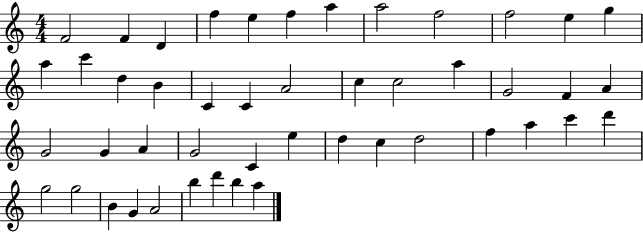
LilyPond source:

{
  \clef treble
  \numericTimeSignature
  \time 4/4
  \key c \major
  f'2 f'4 d'4 | f''4 e''4 f''4 a''4 | a''2 f''2 | f''2 e''4 g''4 | \break a''4 c'''4 d''4 b'4 | c'4 c'4 a'2 | c''4 c''2 a''4 | g'2 f'4 a'4 | \break g'2 g'4 a'4 | g'2 c'4 e''4 | d''4 c''4 d''2 | f''4 a''4 c'''4 d'''4 | \break g''2 g''2 | b'4 g'4 a'2 | b''4 d'''4 b''4 a''4 | \bar "|."
}